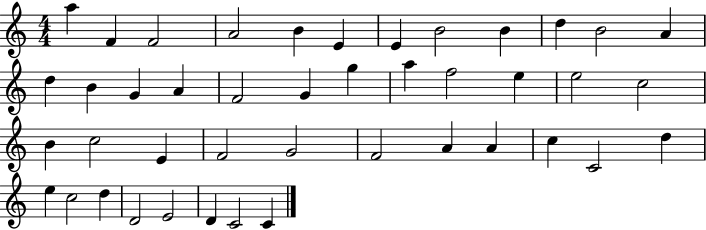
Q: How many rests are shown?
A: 0